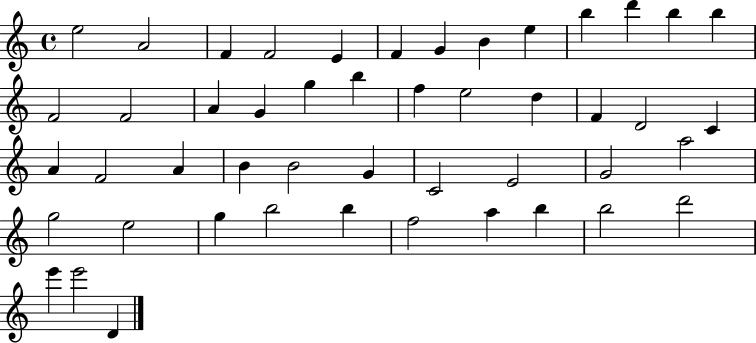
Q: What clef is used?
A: treble